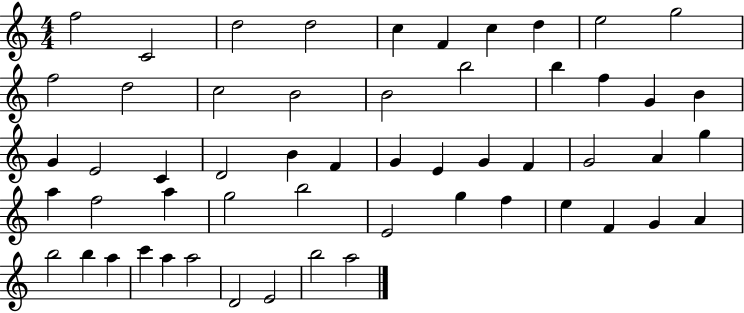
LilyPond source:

{
  \clef treble
  \numericTimeSignature
  \time 4/4
  \key c \major
  f''2 c'2 | d''2 d''2 | c''4 f'4 c''4 d''4 | e''2 g''2 | \break f''2 d''2 | c''2 b'2 | b'2 b''2 | b''4 f''4 g'4 b'4 | \break g'4 e'2 c'4 | d'2 b'4 f'4 | g'4 e'4 g'4 f'4 | g'2 a'4 g''4 | \break a''4 f''2 a''4 | g''2 b''2 | e'2 g''4 f''4 | e''4 f'4 g'4 a'4 | \break b''2 b''4 a''4 | c'''4 a''4 a''2 | d'2 e'2 | b''2 a''2 | \break \bar "|."
}